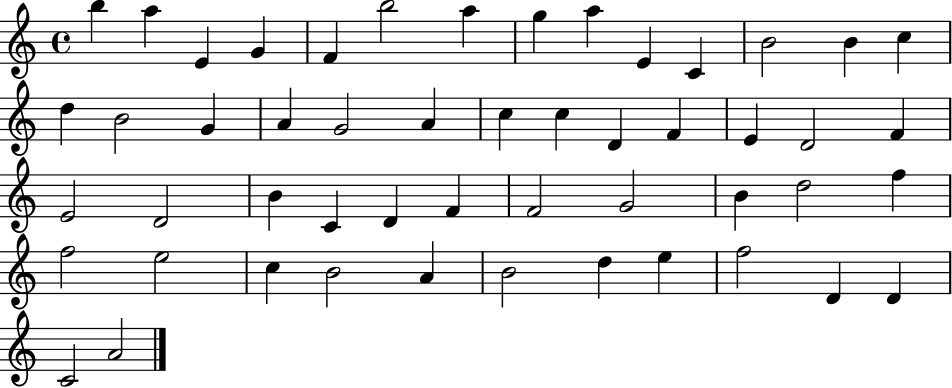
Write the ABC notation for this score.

X:1
T:
M:C
L:1/8
K:C
b2 a2 E2 G2 | F2 b4 a2 | g2 a2 E2 C2 | B4 B2 c2 |
d2 B4 G2 | A2 G4 A2 | c2 c2 D2 F2 | E2 D4 F2 |
E4 D4 | B2 C2 D2 F2 | F4 G4 | B2 d4 f2 |
f4 e4 | c2 B4 A2 | B4 d2 e2 | f4 D2 D2 |
C4 A4 |]